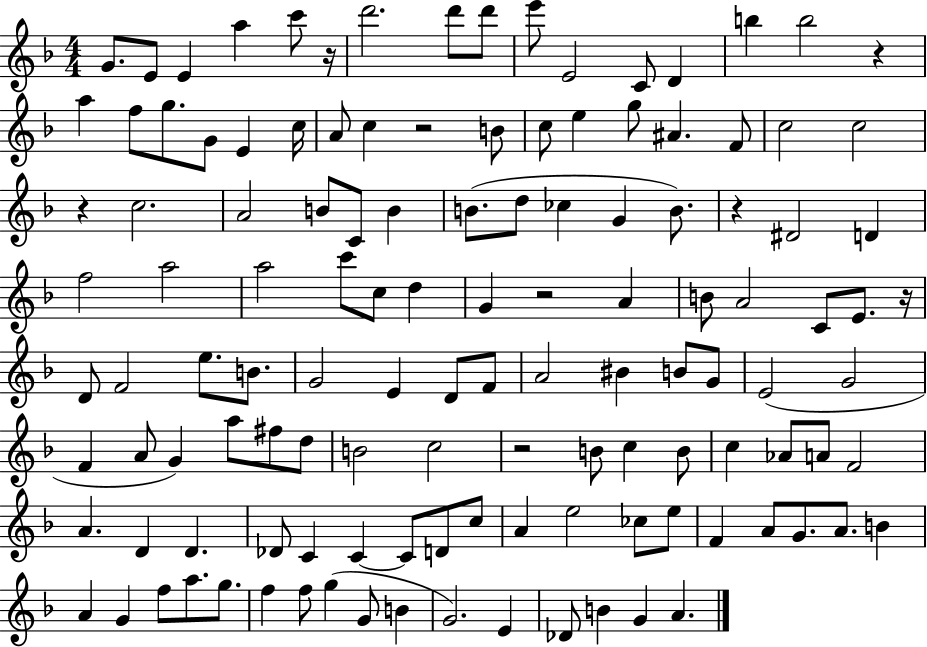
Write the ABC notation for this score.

X:1
T:
M:4/4
L:1/8
K:F
G3/2 E E2 a2 c' z/2 | d'6 d' d' | e' E4 C D2 | =b2 =b4 z2 |
a2 f g3/2 G E2 c/2 | A c2 z4 =B | c e2 g ^A3 F | c4 c4 |
z2 c6 | A4 =B C =B2 | (=B3/2 d _c2 G2 =B3/2) | z2 ^D4 =D2 |
f4 a4 | a4 c' c d2 | G2 z4 A2 | =B A4 C E3/2 z/2 |
D F4 e3/2 =B3/2 | G4 E2 D F | A4 ^B2 =B G | (E4 G4 |
F2 A G2) a ^f d | =B4 c4 | z4 =B c2 =B | c2 _A =A F4 |
A3 D2 D3 | _D C2 C2- C =D c | A2 e4 _c e | F2 A G3/2 A3/2 =B2 |
A2 G2 f a3/2 g3/2 | f2 f (g2 G =B2 | G6) E2 | _D =B2 G2 A3 |]